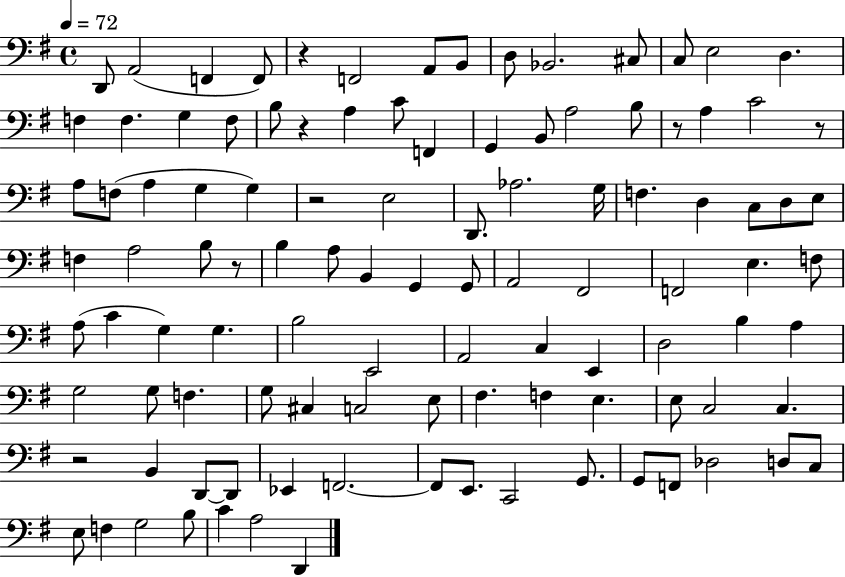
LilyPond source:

{
  \clef bass
  \time 4/4
  \defaultTimeSignature
  \key g \major
  \tempo 4 = 72
  d,8 a,2( f,4 f,8) | r4 f,2 a,8 b,8 | d8 bes,2. cis8 | c8 e2 d4. | \break f4 f4. g4 f8 | b8 r4 a4 c'8 f,4 | g,4 b,8 a2 b8 | r8 a4 c'2 r8 | \break a8 f8( a4 g4 g4) | r2 e2 | d,8. aes2. g16 | f4. d4 c8 d8 e8 | \break f4 a2 b8 r8 | b4 a8 b,4 g,4 g,8 | a,2 fis,2 | f,2 e4. f8 | \break a8( c'4 g4) g4. | b2 e,2 | a,2 c4 e,4 | d2 b4 a4 | \break g2 g8 f4. | g8 cis4 c2 e8 | fis4. f4 e4. | e8 c2 c4. | \break r2 b,4 d,8~ d,8 | ees,4 f,2.~ | f,8 e,8. c,2 g,8. | g,8 f,8 des2 d8 c8 | \break e8 f4 g2 b8 | c'4 a2 d,4 | \bar "|."
}